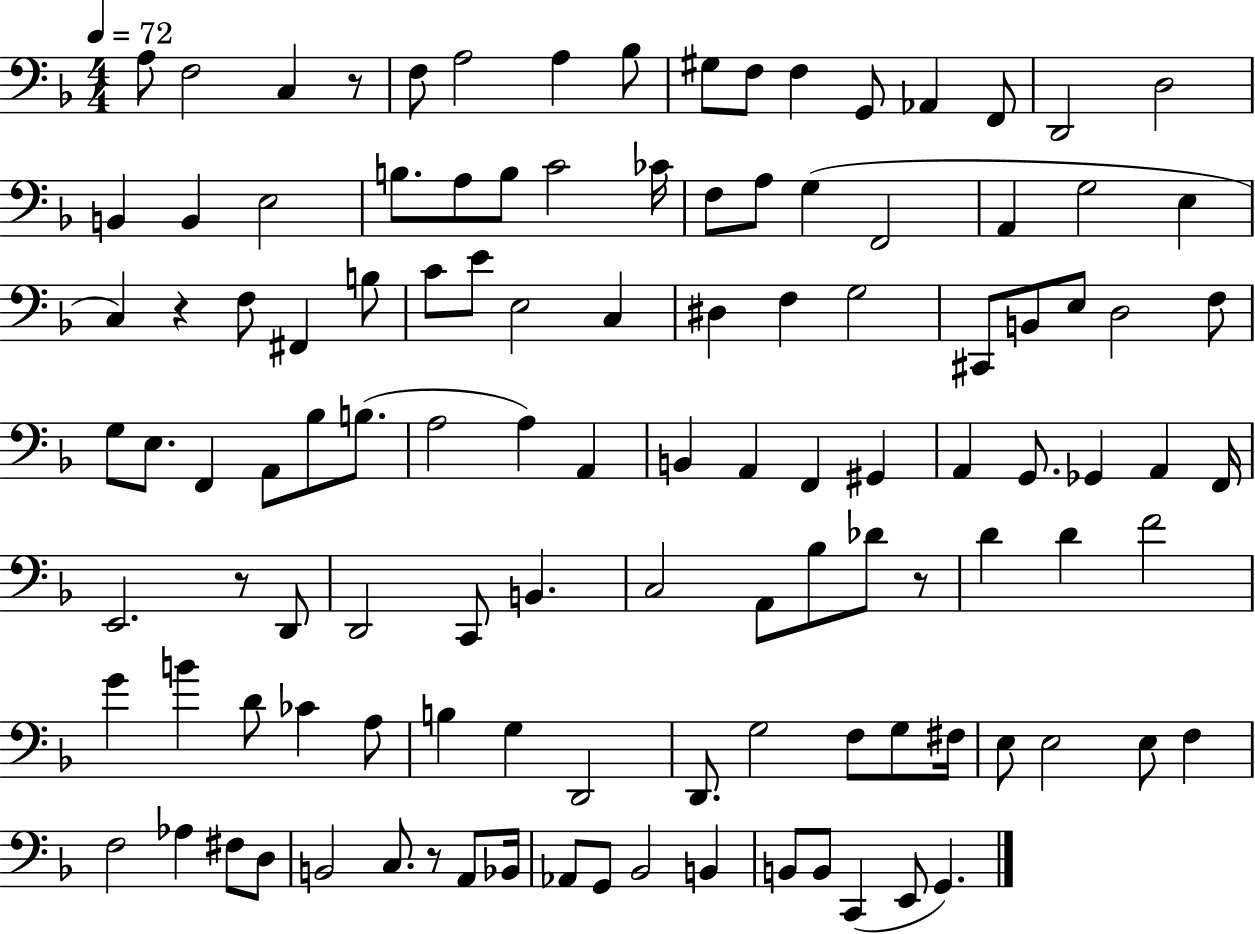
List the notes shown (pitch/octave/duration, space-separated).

A3/e F3/h C3/q R/e F3/e A3/h A3/q Bb3/e G#3/e F3/e F3/q G2/e Ab2/q F2/e D2/h D3/h B2/q B2/q E3/h B3/e. A3/e B3/e C4/h Cb4/s F3/e A3/e G3/q F2/h A2/q G3/h E3/q C3/q R/q F3/e F#2/q B3/e C4/e E4/e E3/h C3/q D#3/q F3/q G3/h C#2/e B2/e E3/e D3/h F3/e G3/e E3/e. F2/q A2/e Bb3/e B3/e. A3/h A3/q A2/q B2/q A2/q F2/q G#2/q A2/q G2/e. Gb2/q A2/q F2/s E2/h. R/e D2/e D2/h C2/e B2/q. C3/h A2/e Bb3/e Db4/e R/e D4/q D4/q F4/h G4/q B4/q D4/e Cb4/q A3/e B3/q G3/q D2/h D2/e. G3/h F3/e G3/e F#3/s E3/e E3/h E3/e F3/q F3/h Ab3/q F#3/e D3/e B2/h C3/e. R/e A2/e Bb2/s Ab2/e G2/e Bb2/h B2/q B2/e B2/e C2/q E2/e G2/q.